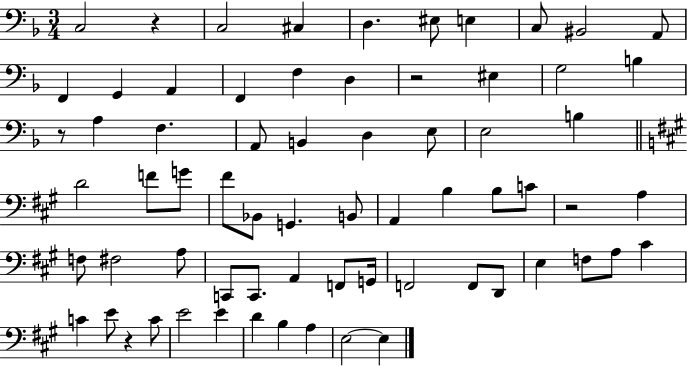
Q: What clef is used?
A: bass